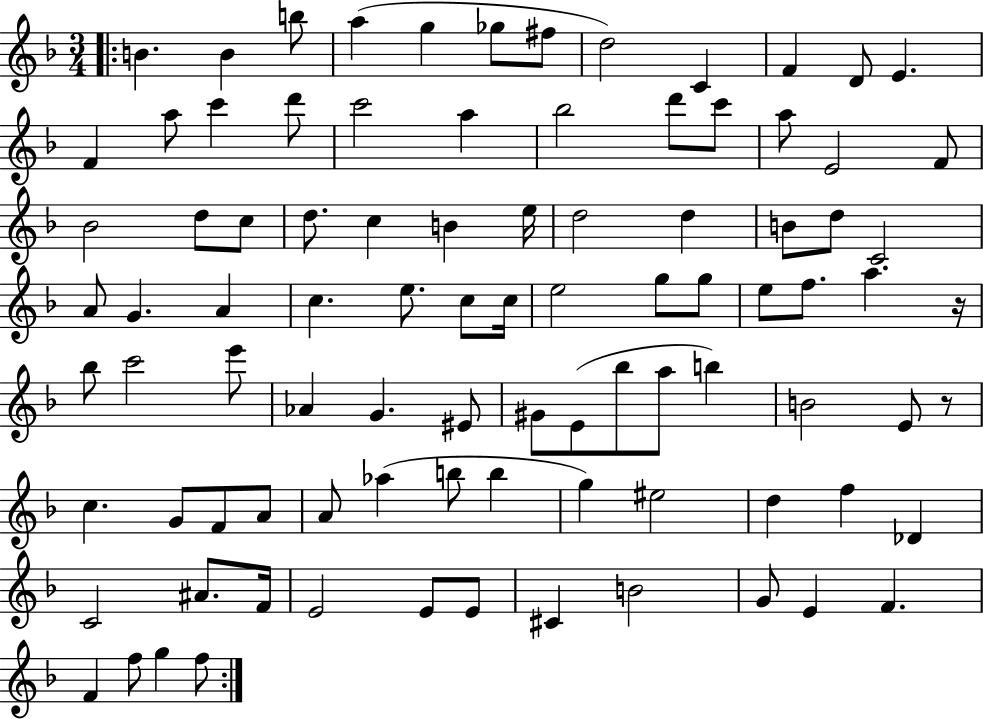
{
  \clef treble
  \numericTimeSignature
  \time 3/4
  \key f \major
  \repeat volta 2 { \bar ".|:" b'4. b'4 b''8 | a''4( g''4 ges''8 fis''8 | d''2) c'4 | f'4 d'8 e'4. | \break f'4 a''8 c'''4 d'''8 | c'''2 a''4 | bes''2 d'''8 c'''8 | a''8 e'2 f'8 | \break bes'2 d''8 c''8 | d''8. c''4 b'4 e''16 | d''2 d''4 | b'8 d''8 c'2 | \break a'8 g'4. a'4 | c''4. e''8. c''8 c''16 | e''2 g''8 g''8 | e''8 f''8. a''4. r16 | \break bes''8 c'''2 e'''8 | aes'4 g'4. eis'8 | gis'8 e'8( bes''8 a''8 b''4) | b'2 e'8 r8 | \break c''4. g'8 f'8 a'8 | a'8 aes''4( b''8 b''4 | g''4) eis''2 | d''4 f''4 des'4 | \break c'2 ais'8. f'16 | e'2 e'8 e'8 | cis'4 b'2 | g'8 e'4 f'4. | \break f'4 f''8 g''4 f''8 | }
}